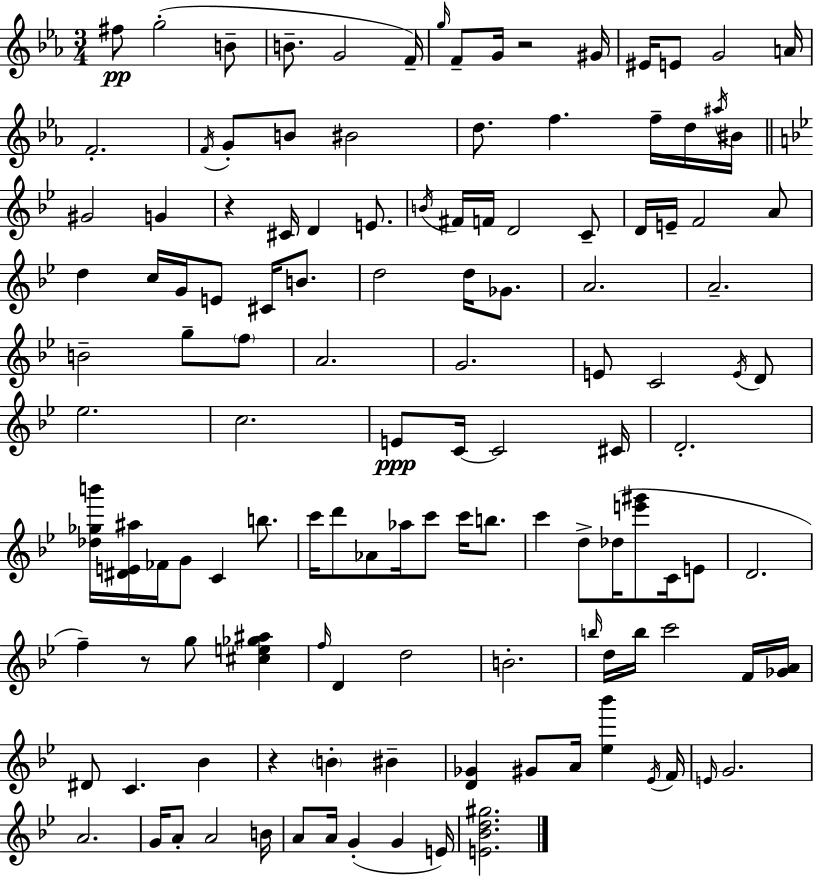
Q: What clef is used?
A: treble